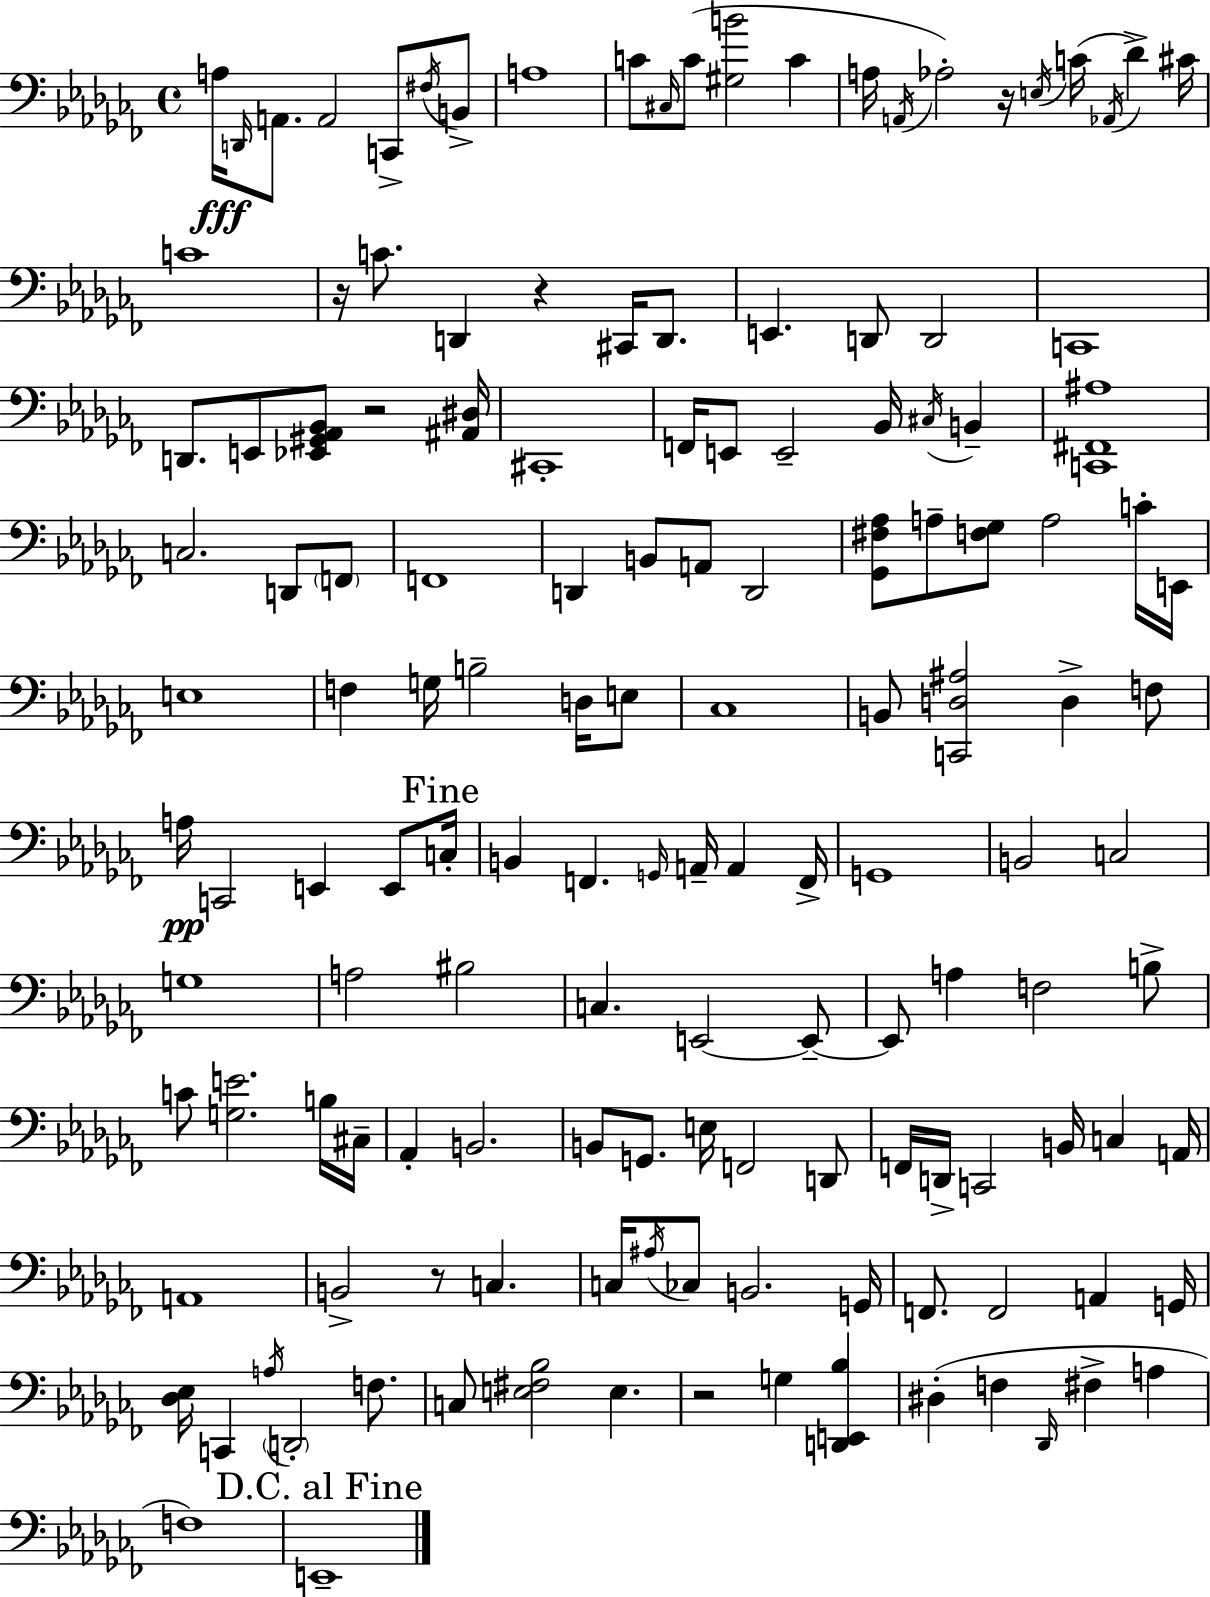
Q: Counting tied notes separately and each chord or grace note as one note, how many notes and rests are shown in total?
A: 143